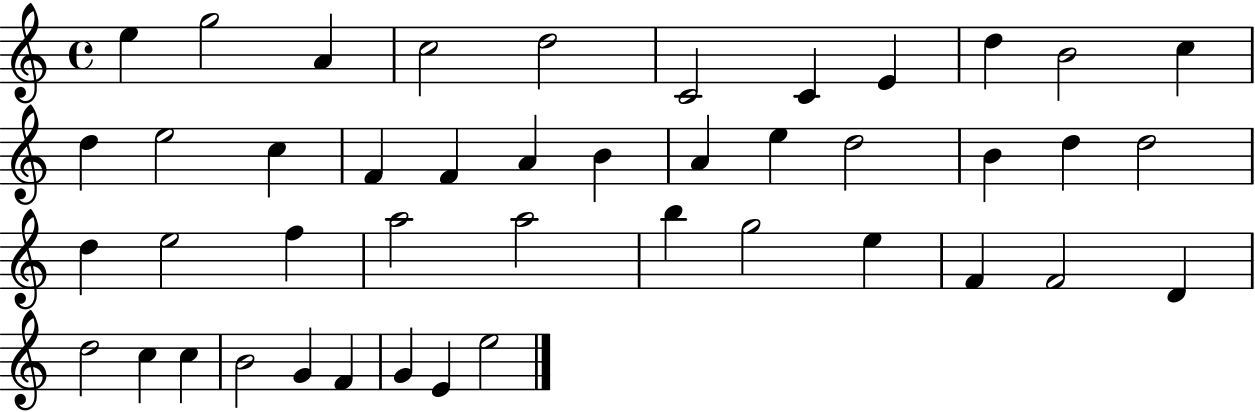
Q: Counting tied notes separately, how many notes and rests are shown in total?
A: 44